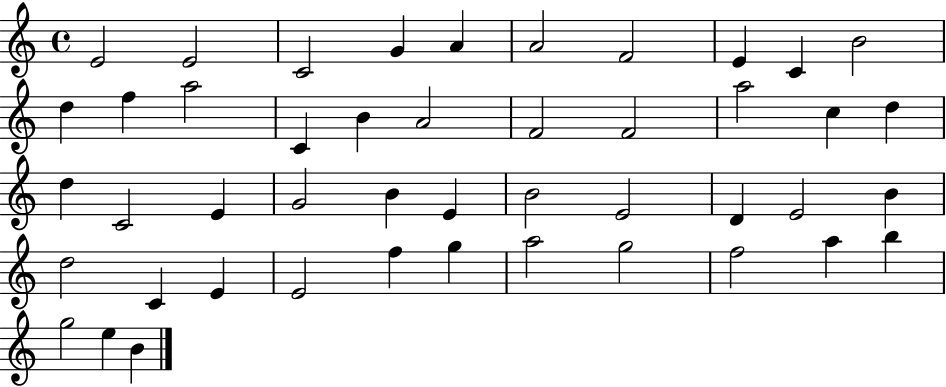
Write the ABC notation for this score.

X:1
T:
M:C
L:1/8
K:C
E4 E4 | C4 G2 A2 | A4 F4 | E2 C2 B4 |
d2 f2 a4 | C2 B2 A4 | F4 F4 | a4 c2 d2 |
d2 C4 E2 | G4 B2 E2 | B4 E4 | D2 E4 B2 |
d4 C2 E2 | E4 f2 g2 | a4 g4 | f4 a2 b2 |
g4 e2 B2 |]